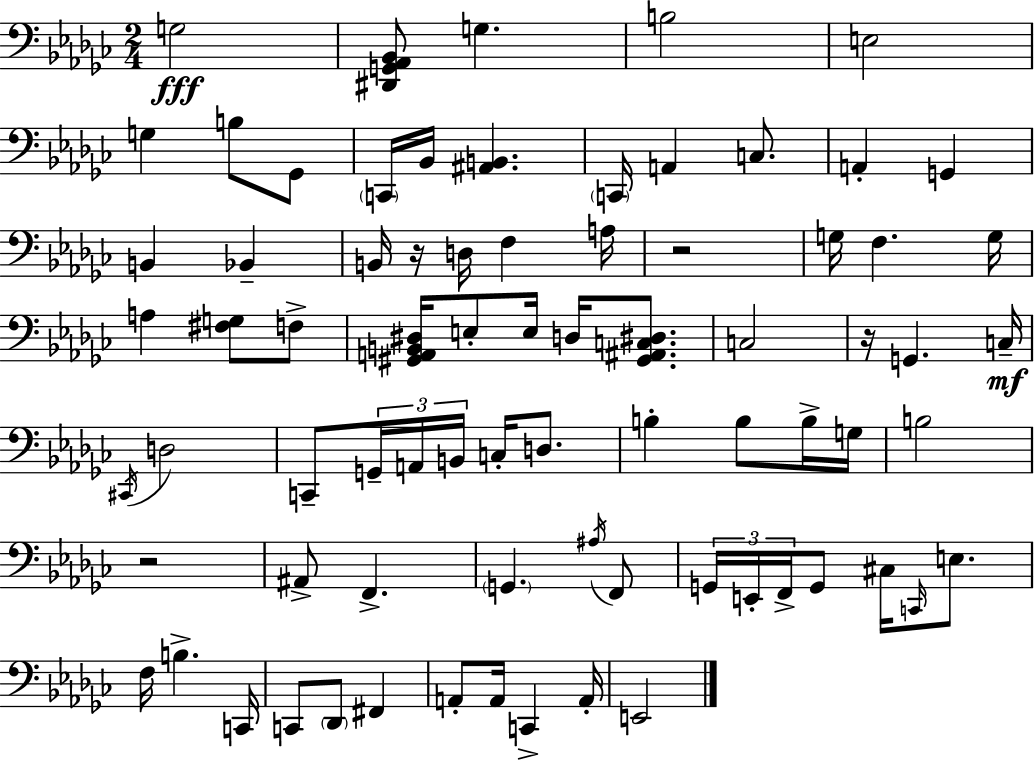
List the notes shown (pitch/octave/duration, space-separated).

G3/h [D#2,G2,Ab2,Bb2]/e G3/q. B3/h E3/h G3/q B3/e Gb2/e C2/s Bb2/s [A#2,B2]/q. C2/s A2/q C3/e. A2/q G2/q B2/q Bb2/q B2/s R/s D3/s F3/q A3/s R/h G3/s F3/q. G3/s A3/q [F#3,G3]/e F3/e [G#2,A2,B2,D#3]/s E3/e E3/s D3/s [G#2,A#2,C3,D#3]/e. C3/h R/s G2/q. C3/s {C#2/s} D3/h C2/e 3(G2/s A2/s B2/s) C3/s D3/e. B3/q B3/e B3/s G3/s B3/h R/h A#2/e F2/q. G2/q. {A#3/s} F2/e 3(G2/s E2/s F2/s) G2/e C#3/s {C2/s} E3/e. F3/s B3/q. C2/s C2/e Db2/e F#2/q A2/e A2/s C2/q A2/s E2/h